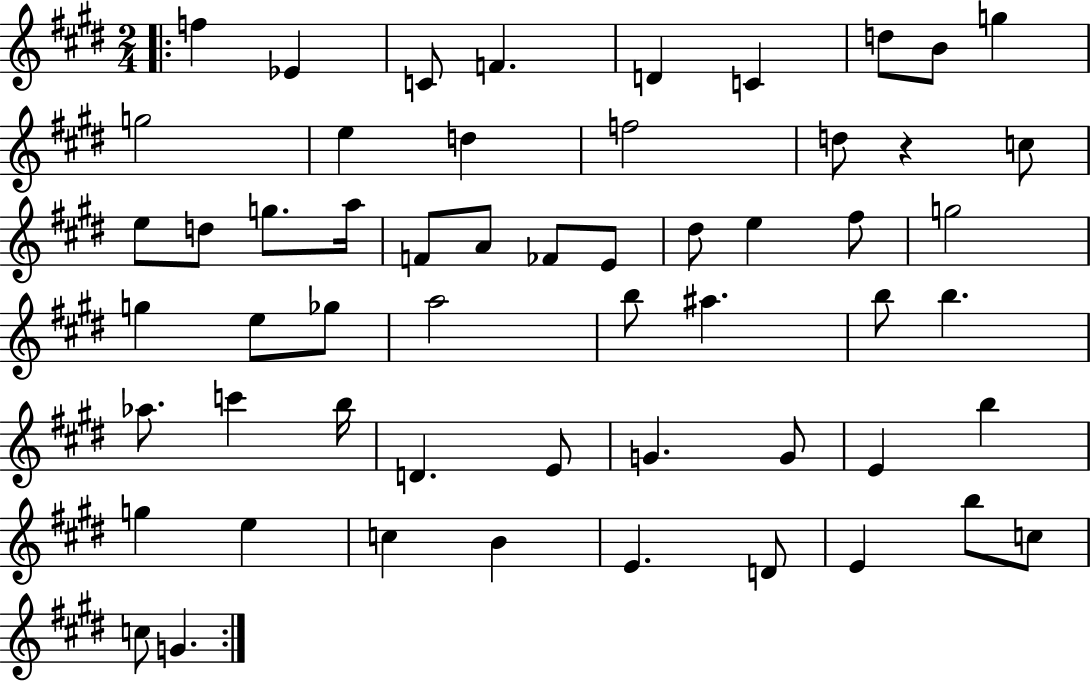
{
  \clef treble
  \numericTimeSignature
  \time 2/4
  \key e \major
  \repeat volta 2 { \bar ".|:" f''4 ees'4 | c'8 f'4. | d'4 c'4 | d''8 b'8 g''4 | \break g''2 | e''4 d''4 | f''2 | d''8 r4 c''8 | \break e''8 d''8 g''8. a''16 | f'8 a'8 fes'8 e'8 | dis''8 e''4 fis''8 | g''2 | \break g''4 e''8 ges''8 | a''2 | b''8 ais''4. | b''8 b''4. | \break aes''8. c'''4 b''16 | d'4. e'8 | g'4. g'8 | e'4 b''4 | \break g''4 e''4 | c''4 b'4 | e'4. d'8 | e'4 b''8 c''8 | \break c''8 g'4. | }
}